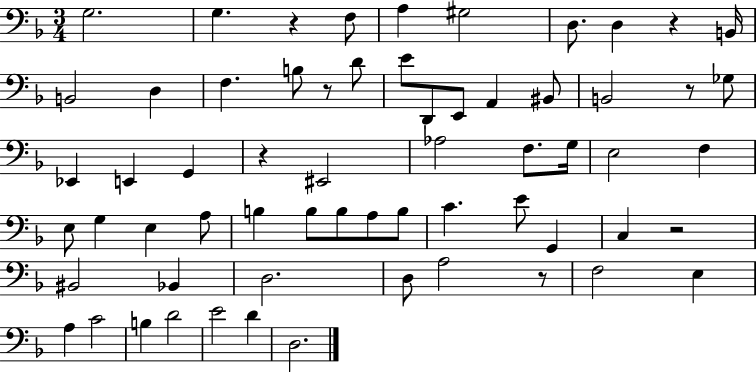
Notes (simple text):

G3/h. G3/q. R/q F3/e A3/q G#3/h D3/e. D3/q R/q B2/s B2/h D3/q F3/q. B3/e R/e D4/e E4/e D2/e E2/e A2/q B#2/e B2/h R/e Gb3/e Eb2/q E2/q G2/q R/q E#2/h Ab3/h F3/e. G3/s E3/h F3/q E3/e G3/q E3/q A3/e B3/q B3/e B3/e A3/e B3/e C4/q. E4/e G2/q C3/q R/h B#2/h Bb2/q D3/h. D3/e A3/h R/e F3/h E3/q A3/q C4/h B3/q D4/h E4/h D4/q D3/h.